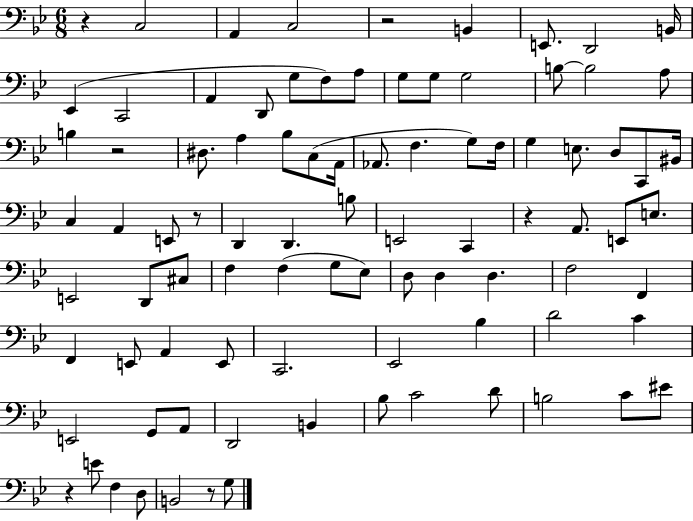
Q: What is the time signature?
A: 6/8